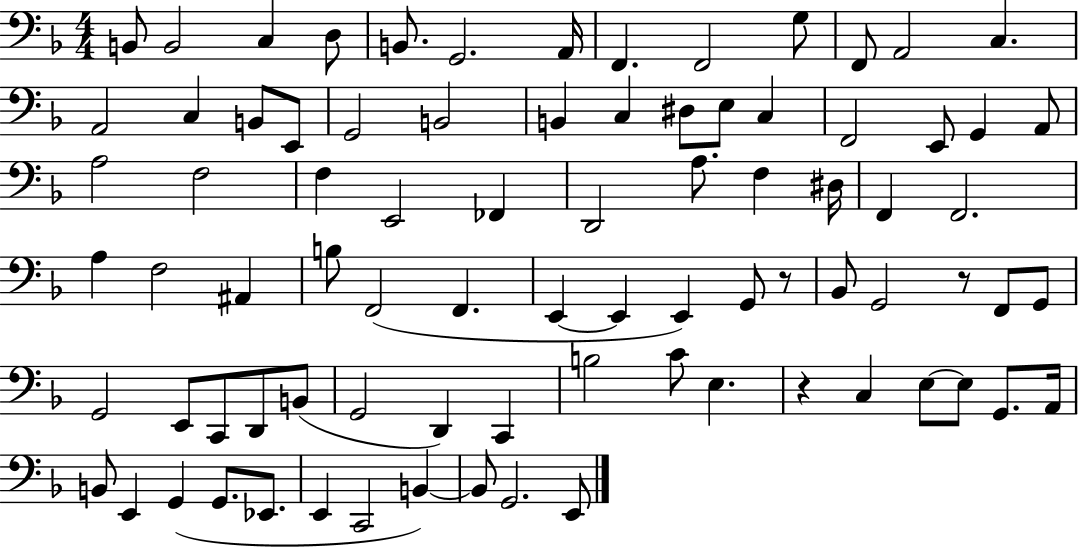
X:1
T:
M:4/4
L:1/8
K:F clef=bass
=B,, =B,,4 C,2 D, | =B,,3/2 G,,6 A,,/2 | F,,3 F,,4 G, | F,, A,,4 C,3 |
A,,4 C,2 =B,, E,, | G,,4 =B,,4 | =B,,2 C,2 ^D, E, C,2 | F,,4 E,, G,,2 A,, |
A,4 F,4 | F,2 E,,4 _F,,2 | D,,4 A,3/2 F,2 ^D,/2 | F,,2 F,,6 |
A,2 F,4 ^A,,2 | =B, (F,,4 F,,3 | E,,2- E,,2 E,,2) G,, z | B,, G,,4 z F,, G,, |
G,,4 E,, C,, D,, (=B,, | G,,4 D,,2) C,,2 | =B,4 C E,3 | z2 C,2 E,- E, G,,3/2 A,,/2 |
=B,, E,,2 (G,,2 G,,3/2 _E,,3/2 | E,,2 C,,4 =B,,2-) | =B,, G,,6 E,, |]